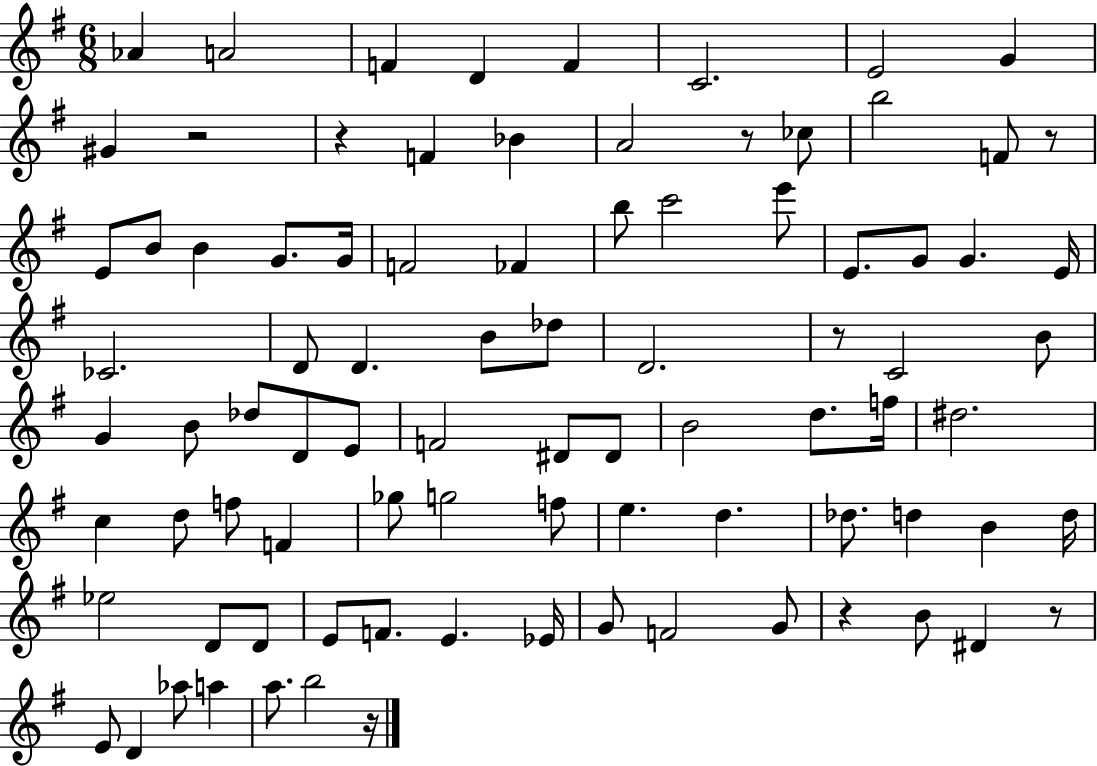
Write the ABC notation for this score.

X:1
T:
M:6/8
L:1/8
K:G
_A2 =A4 | =F2 D2 =F2 | C6 | E4 G2 |
^G2 z4 | z2 =F2 _B2 | A4 z _c | b4 =F z |
E B B2 G3/2 G/2 | =F4 _F2 | b c'4 e' | E3/2 G G3 E/2 |
_C6 | D D3 B _d | D6 | z C4 B |
G2 B _d =D E | =F4 ^D ^D | B4 d3/2 =f/2 | ^d6 |
c2 d =f =F2 | _g =g4 =f | e3 d3 | _d3/2 =d2 B2 =d/2 |
_e4 D D | E =F3/2 E3 _E/2 | G =F4 G | z2 B ^D2 z |
E D2 _a =a2 | a3/2 b4 z/2 |]